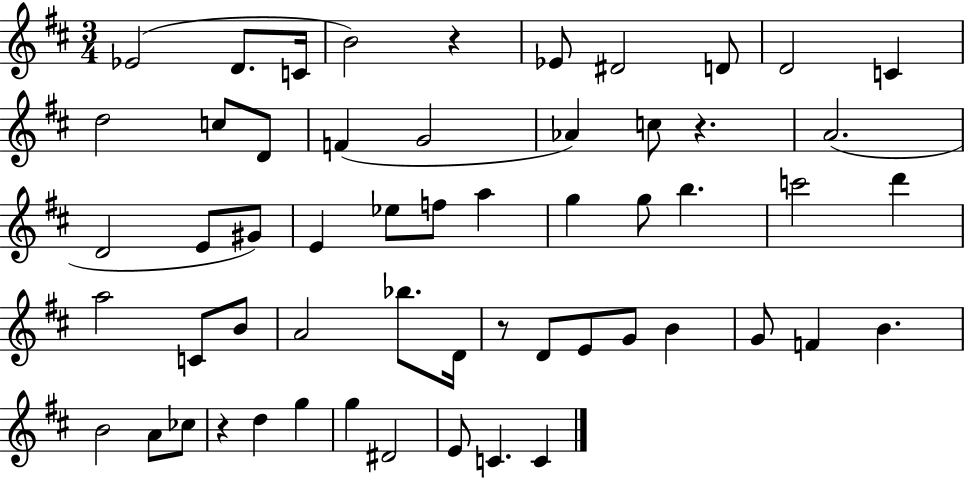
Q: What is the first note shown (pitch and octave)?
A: Eb4